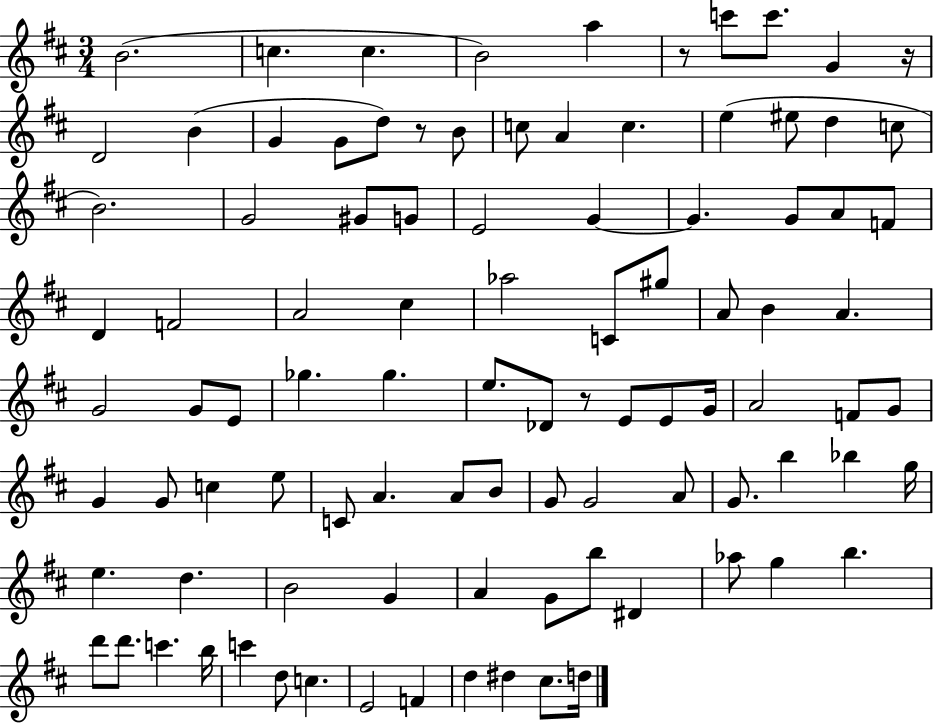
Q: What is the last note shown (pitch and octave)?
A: D5